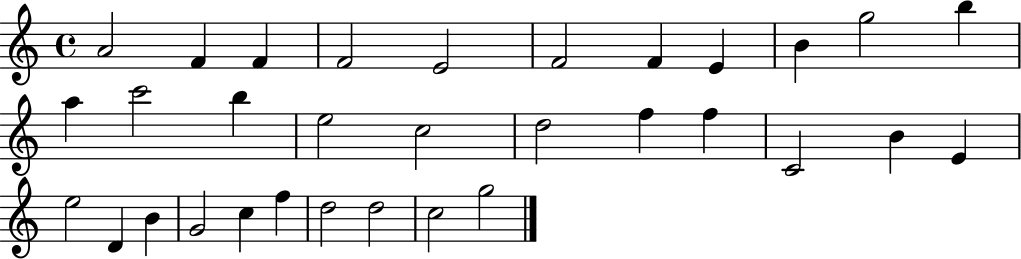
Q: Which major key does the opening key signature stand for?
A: C major